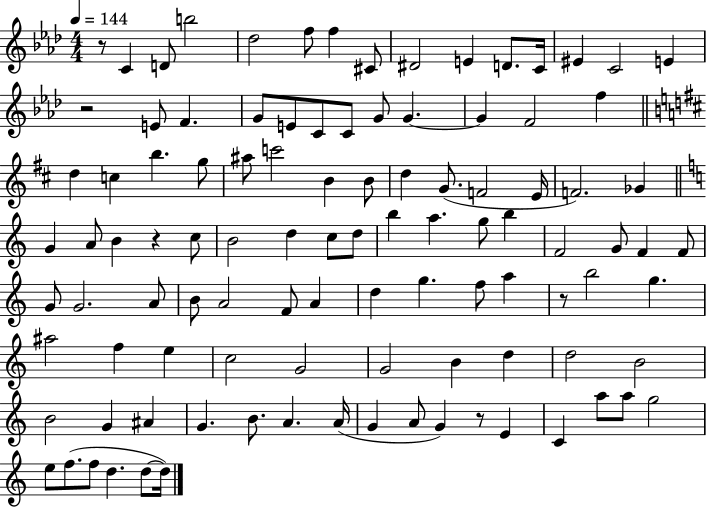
R/e C4/q D4/e B5/h Db5/h F5/e F5/q C#4/e D#4/h E4/q D4/e. C4/s E#4/q C4/h E4/q R/h E4/e F4/q. G4/e E4/e C4/e C4/e G4/e G4/q. G4/q F4/h F5/q D5/q C5/q B5/q. G5/e A#5/e C6/h B4/q B4/e D5/q G4/e. F4/h E4/s F4/h. Gb4/q G4/q A4/e B4/q R/q C5/e B4/h D5/q C5/e D5/e B5/q A5/q. G5/e B5/q F4/h G4/e F4/q F4/e G4/e G4/h. A4/e B4/e A4/h F4/e A4/q D5/q G5/q. F5/e A5/q R/e B5/h G5/q. A#5/h F5/q E5/q C5/h G4/h G4/h B4/q D5/q D5/h B4/h B4/h G4/q A#4/q G4/q. B4/e. A4/q. A4/s G4/q A4/e G4/q R/e E4/q C4/q A5/e A5/e G5/h E5/e F5/e. F5/e D5/q. D5/e D5/s